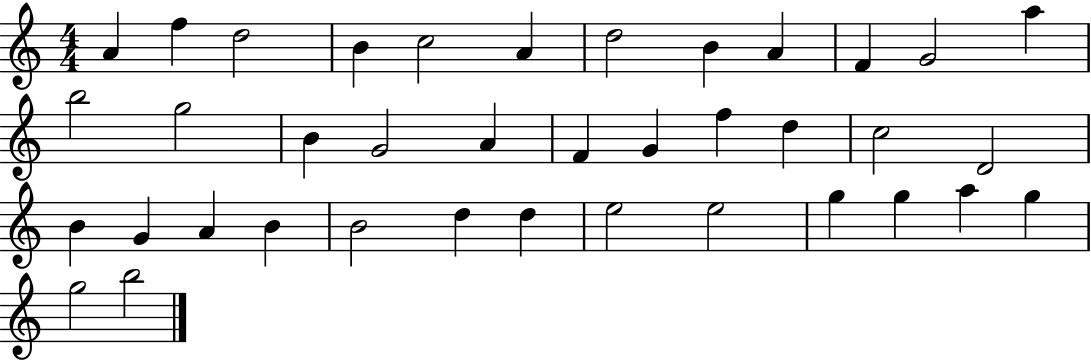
X:1
T:
M:4/4
L:1/8
K:C
A2 f2 d4 | B2 c4 A2 | d4 B2 A2 | F2 G4 a2 |
b4 g4 | B2 G4 A2 | F2 G2 f2 d2 | c4 D4 |
B2 G2 A2 B2 | B4 d2 d2 | e4 e4 | g2 g2 a2 g2 |
g4 b4 |]